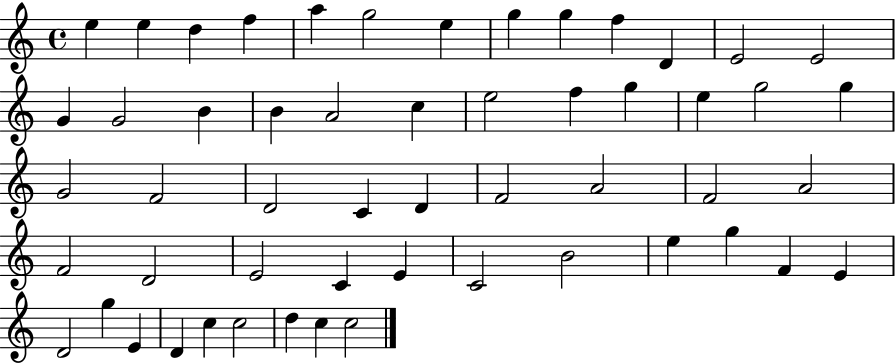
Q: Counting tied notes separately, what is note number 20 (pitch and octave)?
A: E5